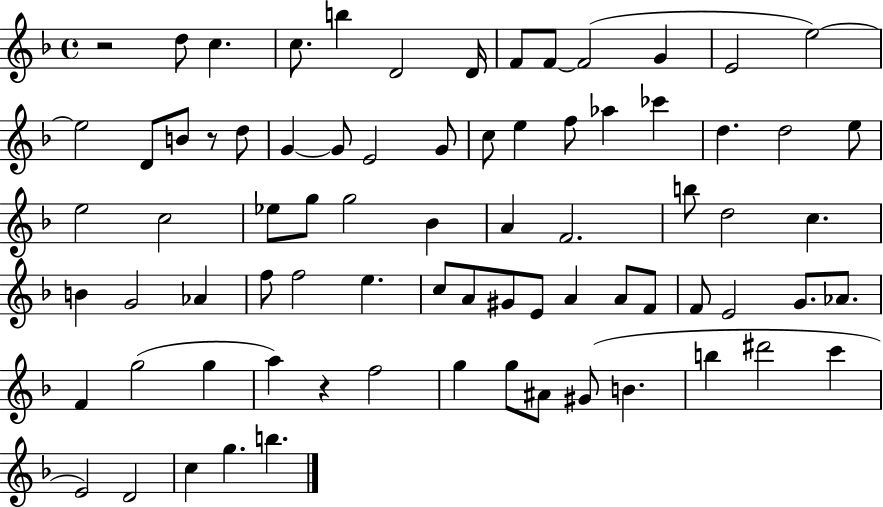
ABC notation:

X:1
T:
M:C
L:1/8
K:F
z4 d c3 | c3/2 =b2 D4 D/2 | F F- (F4 G2 | E4 e4-) |
e4 D =B z d | G2- G E4 G | c e2 f _a2 _c'2 | d3 d4 e |
e4 c4 | _e g g4 B2 | A2 F6 | =b d4 c3 |
=B2 G4 _A2 | f f4 e3 | c A ^G E A2 A F | F E4 G3/2 _A3/2 |
F2 (g4 g2 | a2) z2 f4 | g2 g ^A (^G =B3 | =b2 ^d'4 c'2 |
E4) D4 | c2 g3 =b3 |]